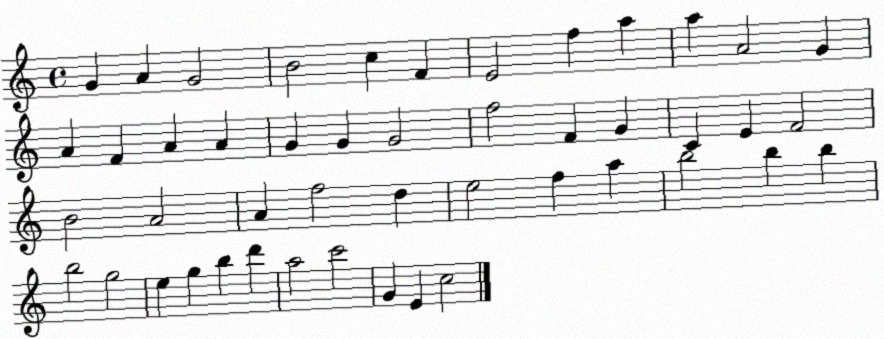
X:1
T:
M:C
L:1/8
K:C
G2 A2 G4 | B4 c2 F2 | E4 f2 a2 | a2 A4 G2 |
A2 F2 A2 A2 | G2 G2 G4 | f4 F2 G2 | C2 E2 F4 |
B4 A4 | A2 f4 d2 | e4 f2 a2 | b4 b2 b2 |
b4 g4 | e2 g2 b2 d'2 | a4 c'4 | G2 E2 c4 |]